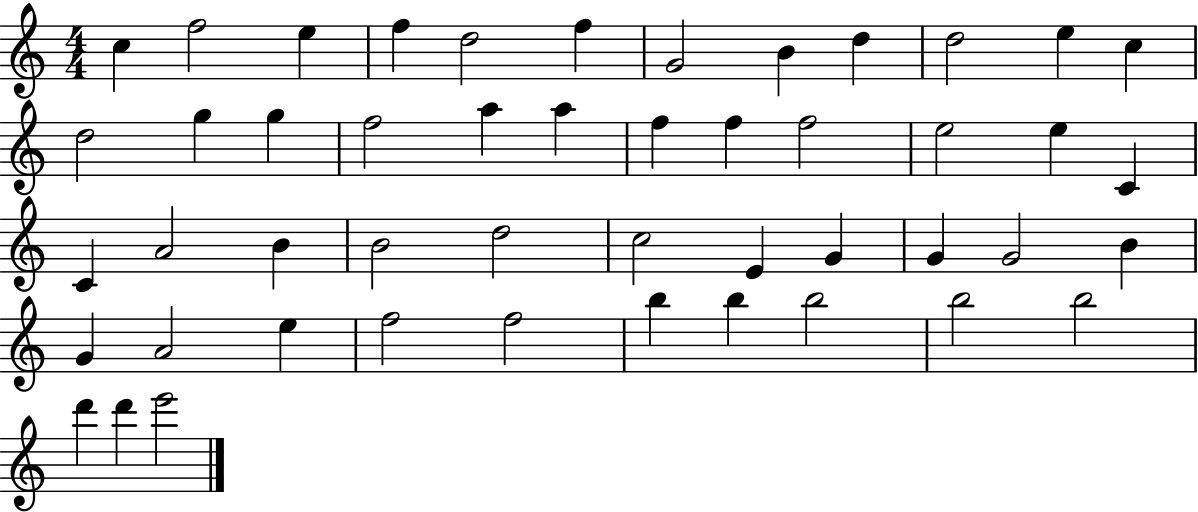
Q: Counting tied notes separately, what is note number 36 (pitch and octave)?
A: G4